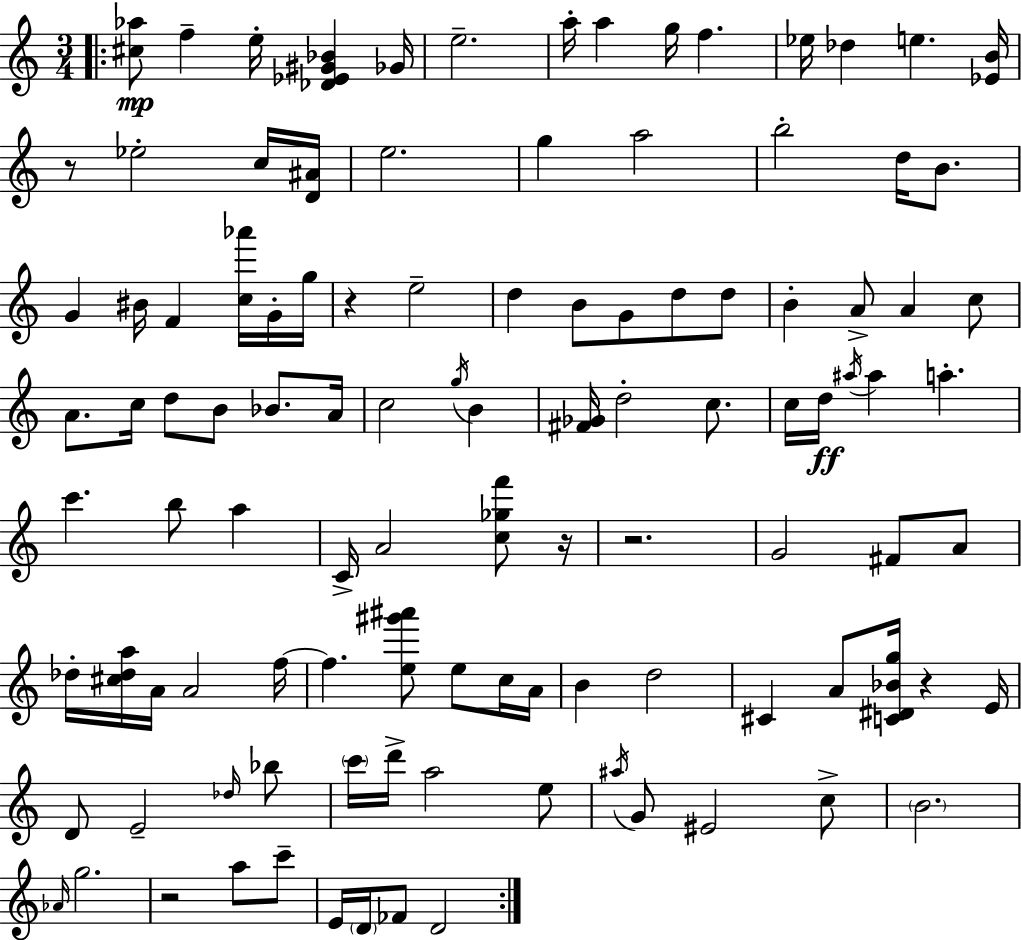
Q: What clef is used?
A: treble